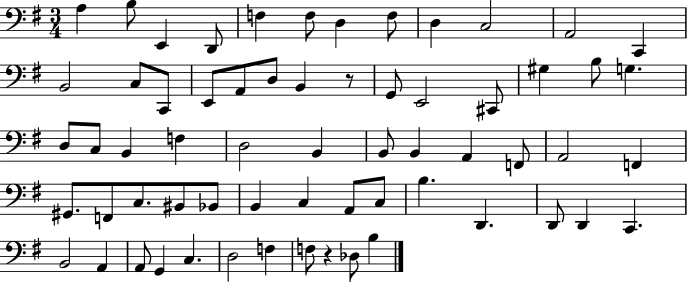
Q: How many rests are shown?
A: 2